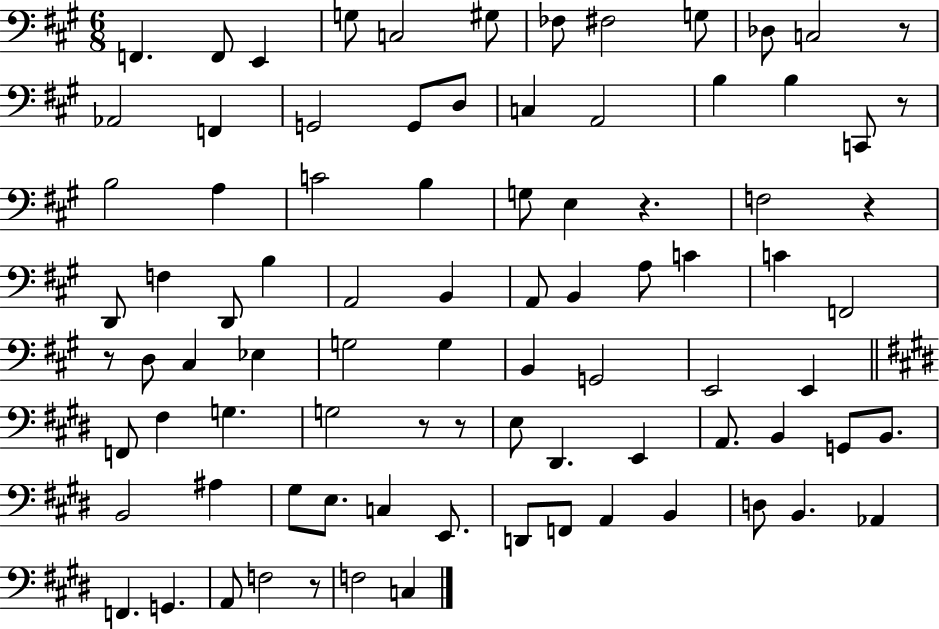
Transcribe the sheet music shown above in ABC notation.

X:1
T:
M:6/8
L:1/8
K:A clef=bass
=F,,3 =F,, E,,2 | =G, =C,4 ^G, | _F, ^F,4 =G, | _D, =C,4 z |
_A,,4 =F,,2 | =G,,4 =G,, D, | =C,2 A,,4 | B,2 B,2 =C,, z |
B,4 A,2 | =C4 B,2 | =G, E,2 z3 | =F,4 z2 |
D,, =F,2 D,, B,2 | A,,4 B,,2 | A,, B,,2 A, =C2 | =C2 =F,,4 |
z D, C,2 _E,2 | =G,4 =G,2 | B,,2 =G,,4 | E,,4 E,,2 ||
K:E clef=bass
=F,, ^F,2 =G,3 | =G,4 z z | E, D,,3 E,,2 | A,,3/2 B,,2 =G,, B,,3/2 |
B,,4 ^A,2 | G, E,3/2 =C,2 E,,3/2 | =D,, =F,, A,,2 B,,2 | =D, B,,3 _A,,2 |
=F,,3 =G,,3 | A,, =F,4 z | =F,4 =C,2 |]